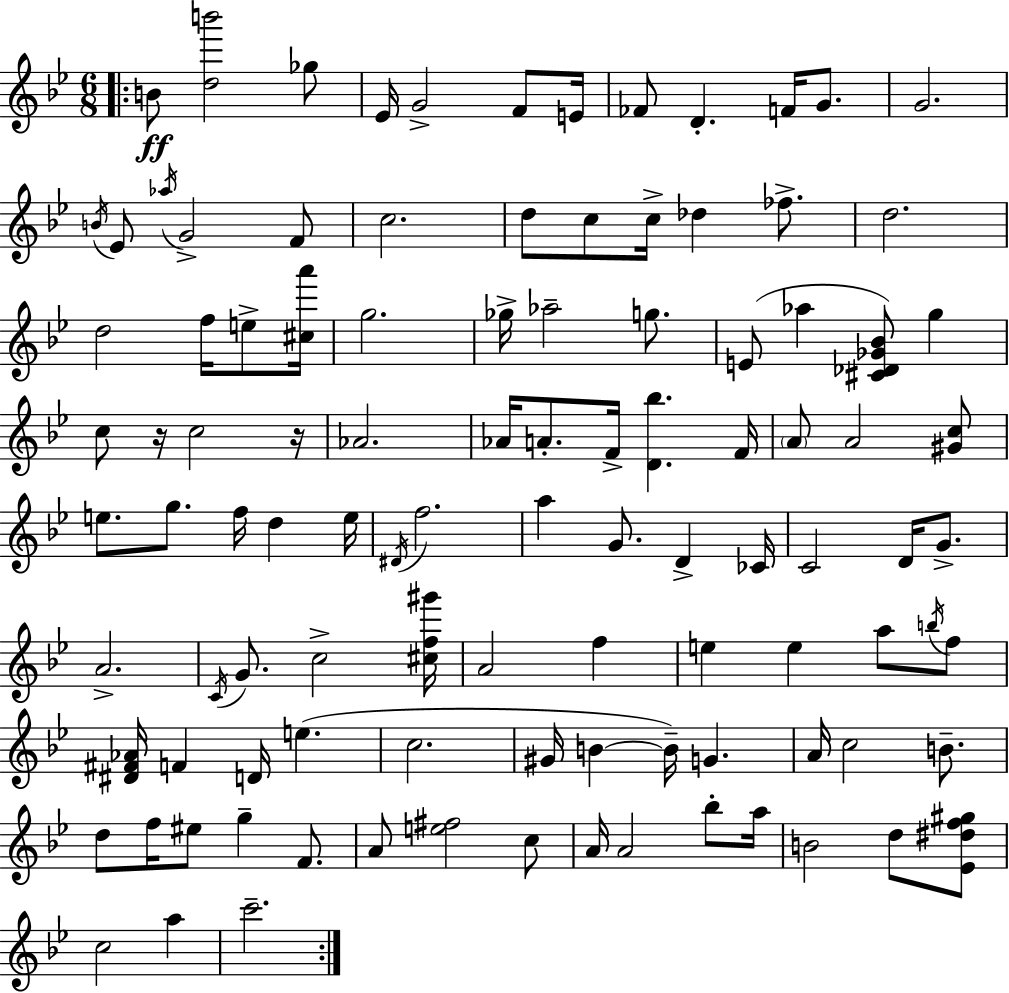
X:1
T:
M:6/8
L:1/8
K:Gm
|: !ff!=B [d=b']4 _g | E/2 !accent!G4 F =E/2 | _F .D3 =F/2 G3/2 | G6 |
{/=B/2} E {/_a/2} !accent!G4 F | c6 | d c !accent!c/2 _d2 !accent!_f3/2 | d6 |
d4 f/2 !accent!=e [^ca']/2 | g6 | !accent!_g/2 !tenuto!_a4 =g3/2 | (=E _a2 [^C_D_GB]) =g2 |
c z/2 c4 z/2 | _A6 | _A/2 .=A3/2 !accent!F/2 [Db]3 F/2 | A A4 [^Gc] |
=e3/2 g3/2 f/2 d2 =e/2 | {/^D/2} f6 | a2 G3/2 !accent!D2 _C/2 | C4 D/2 !accent!G3/2 |
!accent!A6 | {/C/2} G3/2 !accent!c4 [^cf^g']/2 | A4 f2 | =e2 =e2 a {/=b/2} f |
[^D^F_A]/2 =F2 =D/2 (=e3 | c6 | ^G/2 =B2- !tenuto!=B/2) =G3 | A/2 c4 !tenuto!=B3/2 |
d f/2 ^e !tenuto!g2 F3/2 | A [=e^f]4 c | A/2 A4 .b a/2 | =B4 d [E^df^g] |
c4 a2 | !tenuto!c'6 :|